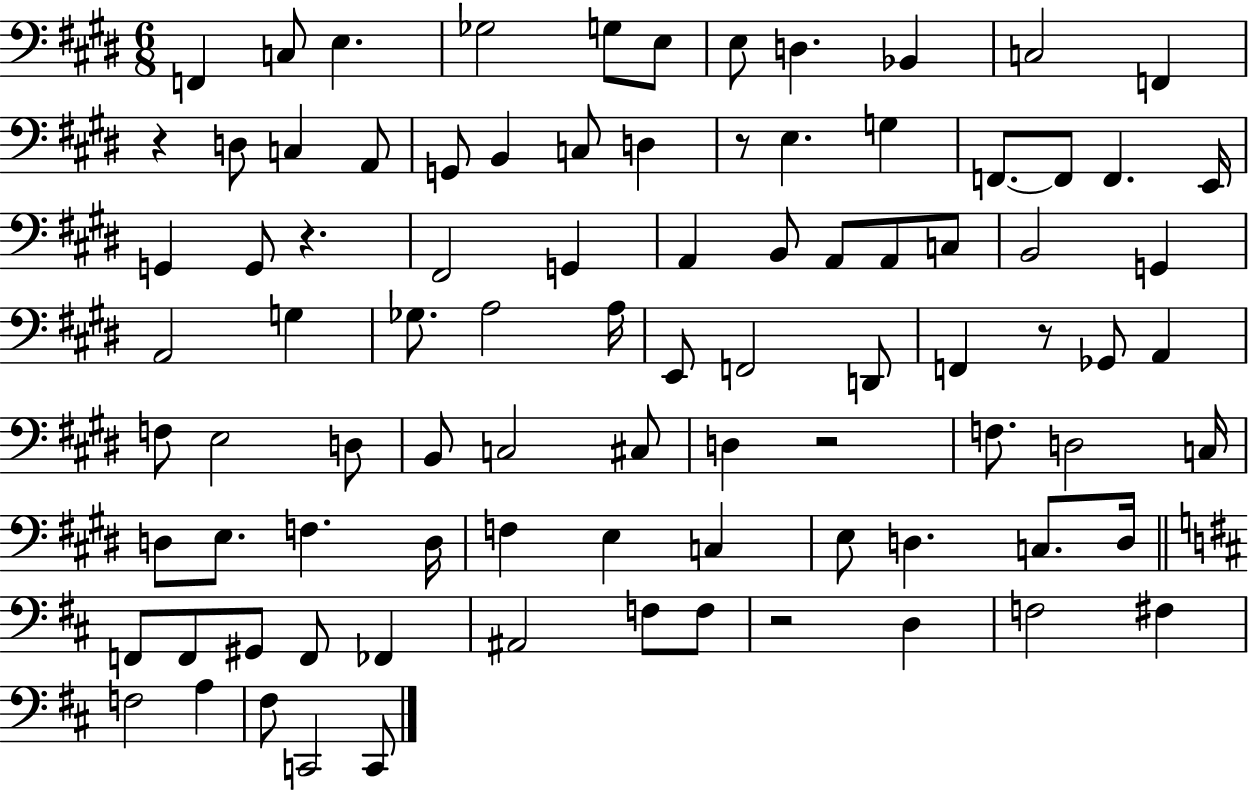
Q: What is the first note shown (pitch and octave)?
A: F2